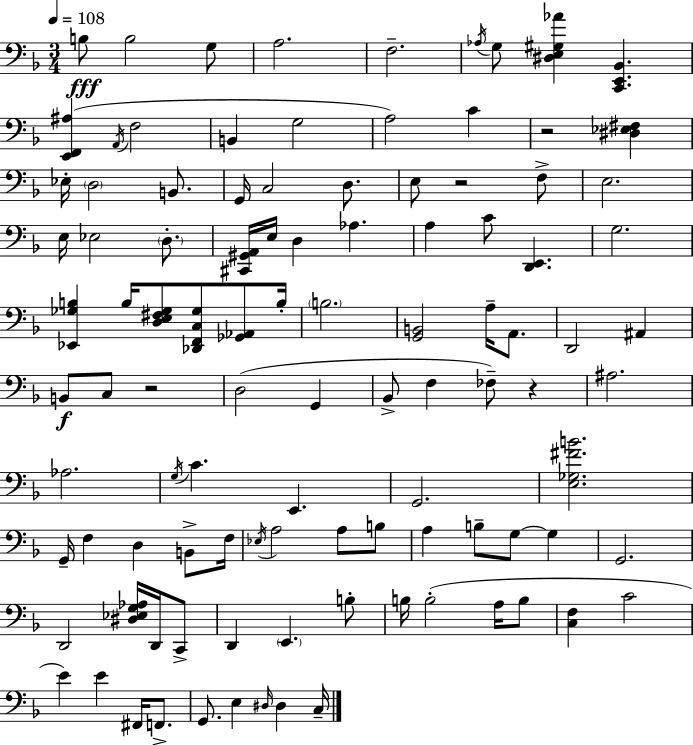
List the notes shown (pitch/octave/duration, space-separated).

B3/e B3/h G3/e A3/h. F3/h. {Ab3/s} G3/e [D#3,E3,G#3,Ab4]/q [C2,E2,Bb2]/q. [E2,F2,A#3]/q {A2/s} F3/h B2/q G3/h A3/h C4/q R/h [D#3,Eb3,F#3]/q Eb3/s D3/h B2/e. G2/s C3/h D3/e. E3/e R/h F3/e E3/h. E3/s Eb3/h D3/e. [C#2,G#2,A2]/s E3/s D3/q Ab3/q. A3/q C4/e [D2,E2]/q. G3/h. [Eb2,Gb3,B3]/q B3/s [D3,E3,F#3,Gb3]/e [Db2,F2,C3,Gb3]/e [Gb2,Ab2]/e B3/s B3/h. [G2,B2]/h A3/s A2/e. D2/h A#2/q B2/e C3/e R/h D3/h G2/q Bb2/e F3/q Fb3/e R/q A#3/h. Ab3/h. {G3/s} C4/q. E2/q. G2/h. [E3,Gb3,F#4,B4]/h. G2/s F3/q D3/q B2/e F3/s {Eb3/s} A3/h A3/e B3/e A3/q B3/e G3/e G3/q G2/h. D2/h [D#3,Eb3,G3,Ab3]/s D2/s C2/e D2/q E2/q. B3/e B3/s B3/h A3/s B3/e [C3,F3]/q C4/h E4/q E4/q F#2/s F2/e. G2/e. E3/q {D#3/s} D#3/q C3/s